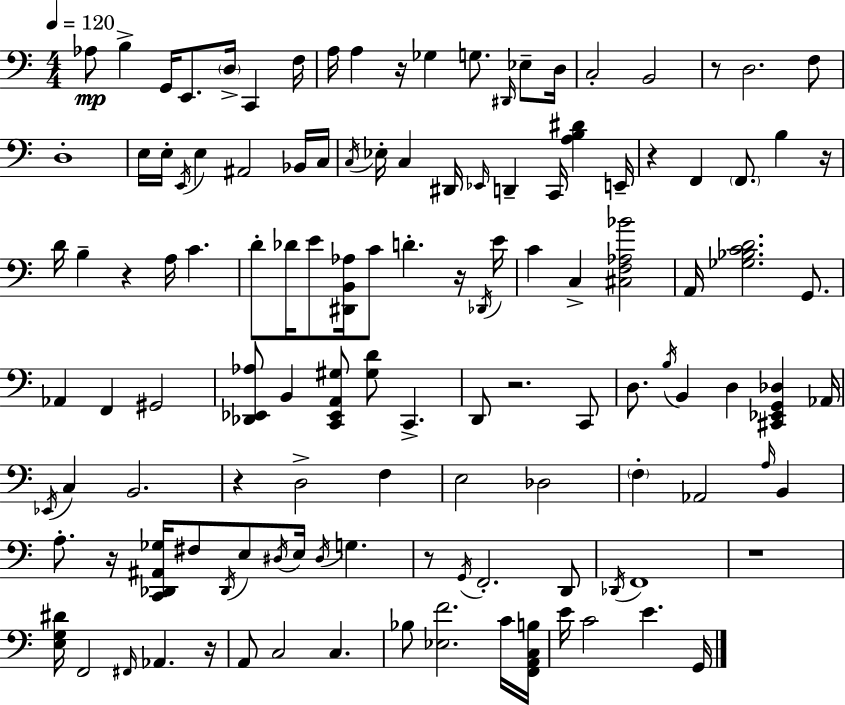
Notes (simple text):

Ab3/e B3/q G2/s E2/e. D3/s C2/q F3/s A3/s A3/q R/s Gb3/q G3/e. {D#2/s} Eb3/e D3/s C3/h B2/h R/e D3/h. F3/e D3/w E3/s E3/s {E2/s} E3/q A#2/h Bb2/s C3/s {C3/s} Eb3/s C3/q D#2/s {Eb2/s} D2/q C2/s [A3,B3,D#4]/q E2/s R/q F2/q F2/e. B3/q R/s D4/s B3/q R/q A3/s C4/q. D4/e Db4/s E4/e [D#2,B2,Ab3]/s C4/e D4/q. R/s {Db2/s} E4/s C4/q C3/q [C#3,F3,Ab3,Bb4]/h A2/s [Gb3,Bb3,C4,D4]/h. G2/e. Ab2/q F2/q G#2/h [Db2,Eb2,Ab3]/e B2/q [C2,Eb2,A2,G#3]/e [G#3,D4]/e C2/q. D2/e R/h. C2/e D3/e. {B3/s} B2/q D3/q [C#2,Eb2,G2,Db3]/q Ab2/s {Eb2/s} C3/q B2/h. R/q D3/h F3/q E3/h Db3/h F3/q Ab2/h {A3/s} B2/q A3/e. R/s [C2,Db2,A#2,Gb3]/s F#3/e {Db2/s} E3/e {D#3/s} E3/s {D#3/s} G3/q. R/e {G2/s} F2/h. D2/e {Db2/s} F2/w R/w [E3,G3,D#4]/s F2/h {F#2/s} Ab2/q. R/s A2/e C3/h C3/q. Bb3/e [Eb3,F4]/h. C4/s [F2,A2,C3,B3]/s E4/s C4/h E4/q. G2/s